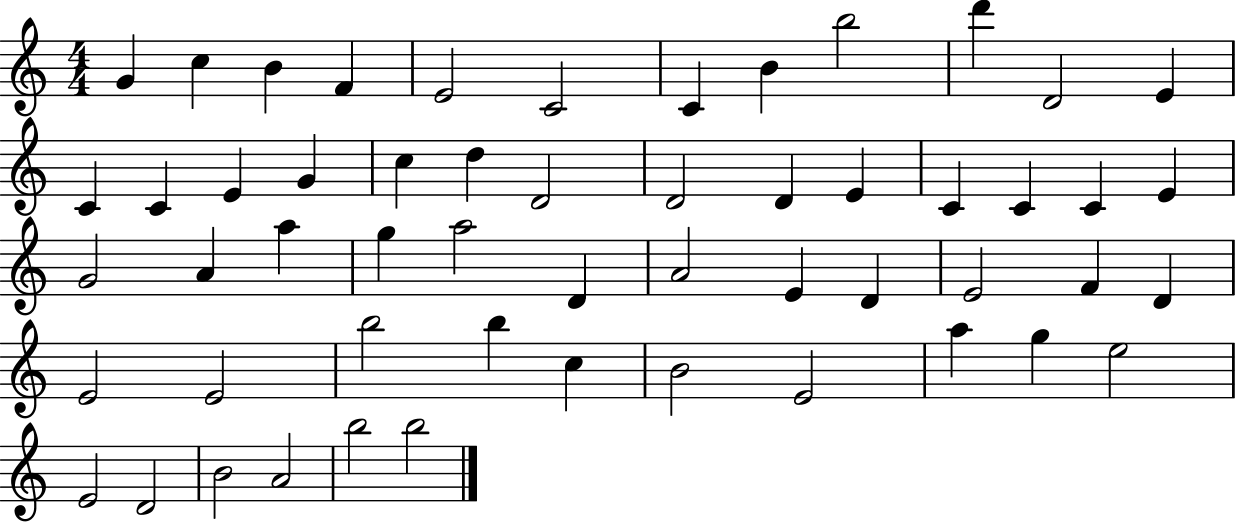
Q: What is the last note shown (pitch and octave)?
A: B5